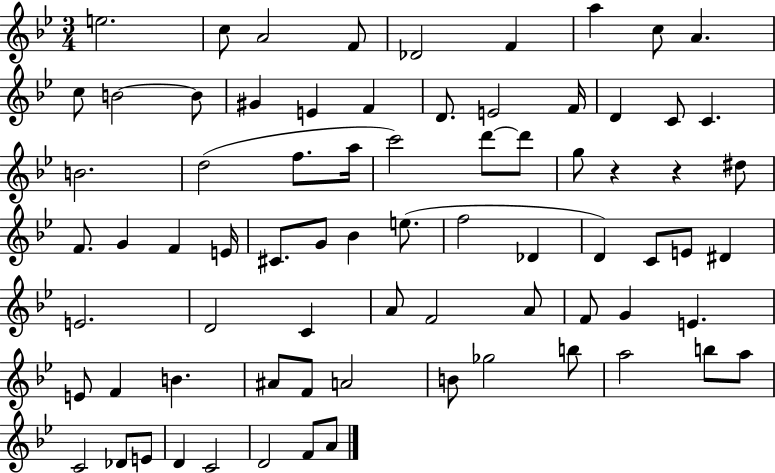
X:1
T:
M:3/4
L:1/8
K:Bb
=e6 | c A4 F | _D4 F2 | a2 c A3 |
c =B4- =B | ^G2 =E2 F2 | D3/2 =E4 F/2 | D2 C C3 |
=B6 | (d4 f3/2 a/2 | c'4) d'- d' | g z2 z2 ^d |
F3/2 G2 F2 =E/2 | ^C3/2 G B2 (=e3/2 | f4 _D2 | D2) C =E ^D2 |
=E6 | D4 C2 | A F4 A | F G2 =E3 |
=E F2 =B3 | ^A F =A4 | =B _g4 =b | a4 =b a |
C4 _D =E | D2 C4 | D4 F A |]